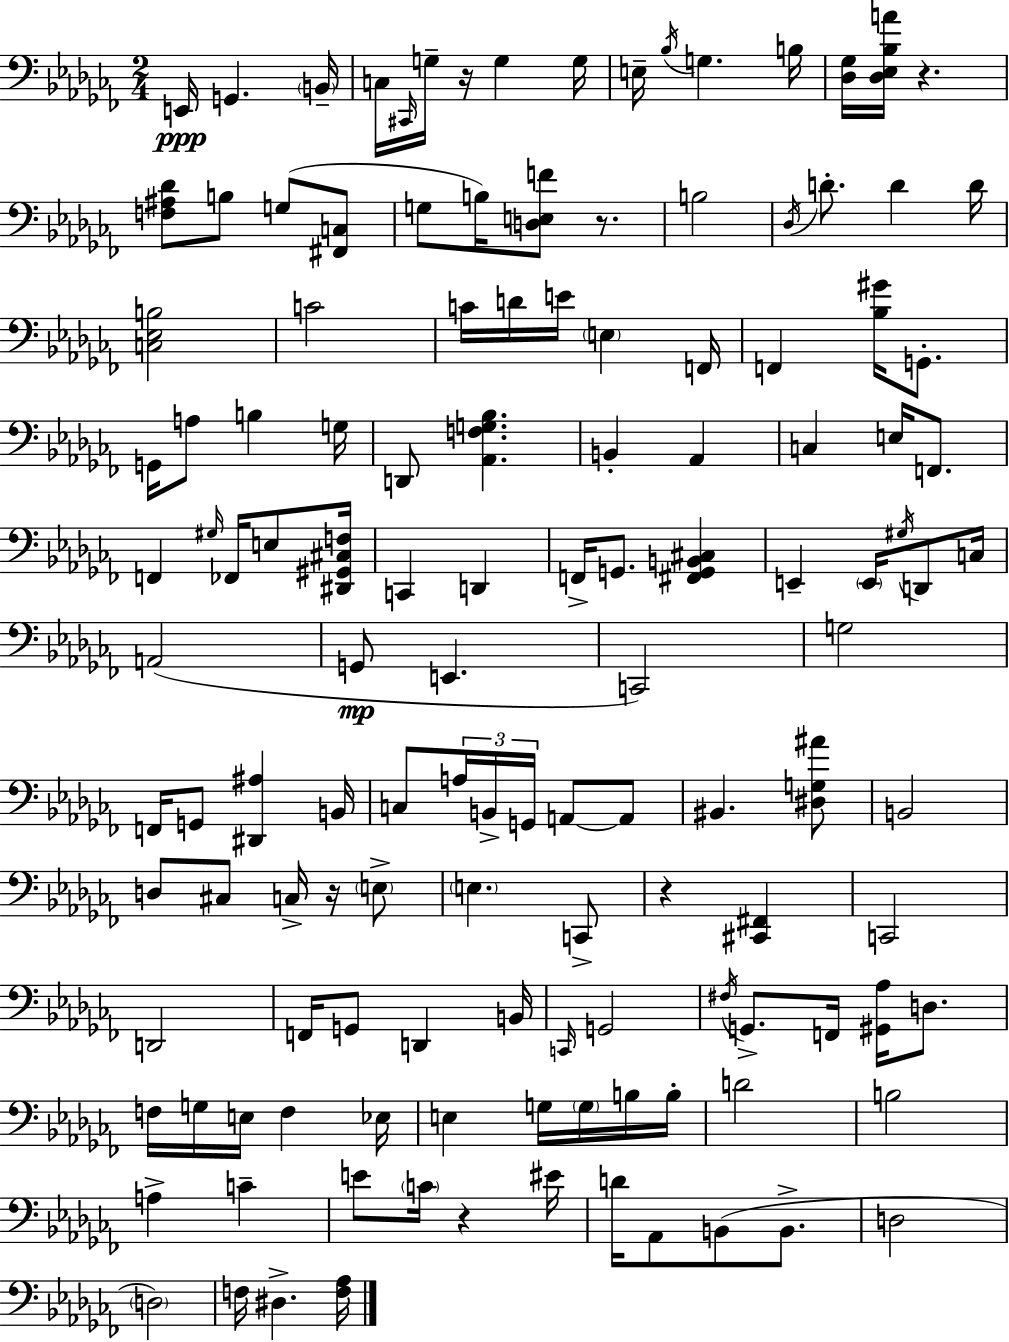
X:1
T:
M:2/4
L:1/8
K:Abm clef=bass
!ppp!=E,,/2 =G,,3 !tenuto!=B,,/2 | =C,/2 {^C,,/2} !tenuto!=G,/2 z/2 =G,2 =G,/2 | !tenuto!=E,/2 {/B,/2} =G,3 =B,/2 | [D,G,]/2 [D,E,B,=A]/2 z3 |
[=F,^A,D] =B, (=G, [^F,,=C,] | =G, =B,/2) [=D,=E,=F] z3/2 | =B,4 | {/D,/2} .=D3/2 =D2 =D/2 |
[=C,E,=B,]4 | =C4 | =C/2 =D/2 =E/2 =E,2 =F,,/2 | =F,,2 [B,^G]/2 .=G,,3/2 |
=G,,/2 =A, =B,2 =G,/2 | =D,, [A,,=F,=G,B,]3 | .=B,,2 A,,2 | =C,2 =E,/2 =F,,3/2 |
=F,,2 {^G,/2} _F,,/2 =E, [^D,,^G,,^C,=F,]/2 | =C,,2 =D,,2 | !accent!=F,,/2 =G,,3/2 [^F,,=G,,=B,,^C,]2 | !tenuto!=E,,2 =E,,/2 {/^G,/2} =D,, =C,/2 |
(=A,,4 | !mp!=G,, =E,,3 | =C,,4) | =G,4 |
=F,,/2 =G,, [^D,,^A,]2 =B,,/2 | =C, (3=A,/2 !accent!=B,,/2 =G,,/2 =A,,- =A,, | ^B,,3 [^D,=G,^A] | =B,,4 |
=D, ^C, !accent!=C,/2 z/2 !accent!=E, | =E,3 !accent!=C,, | z2 [^C,,^F,,]2 | =C,,4 |
=D,,4 | =F,,/2 =G,, =D,,2 =B,,/2 | {=C,,/2} =G,,4 | {/^F,/2} !accent!=G,,3/2 =F,,/2 [^G,,A,]/2 =D,3/2 |
=F,/2 =G,/2 =E,/2 =F,2 _E,/2 | =E,2 =G,/2 =G,/2 =B,/2 .=B,/2 | =D4 | =B,4 |
!accent!=A,2 !tenuto!=C2 | =E =C/2 z2 ^E/2 | =D/2 A,, (=B,, !accent!=B,,3/2 | =D,4 |
=D,4) | =F,/2 !accent!^D,3 [=F,A,]/2 |]